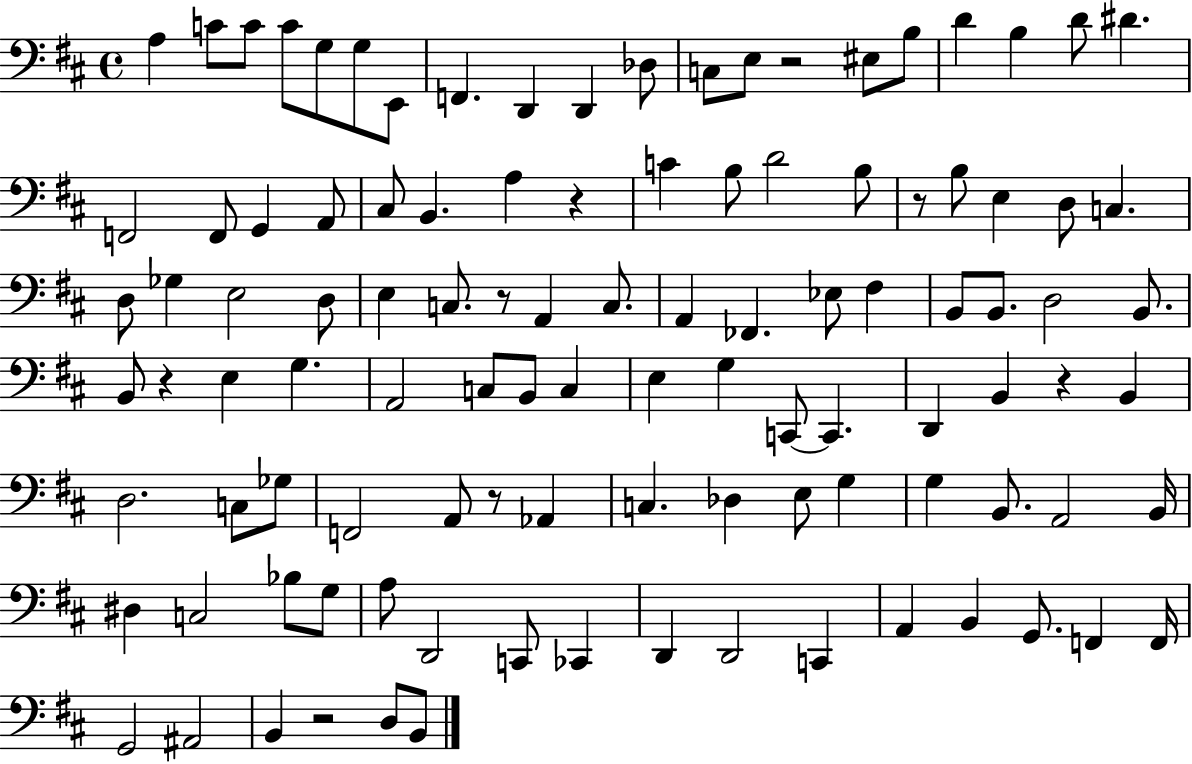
{
  \clef bass
  \time 4/4
  \defaultTimeSignature
  \key d \major
  a4 c'8 c'8 c'8 g8 g8 e,8 | f,4. d,4 d,4 des8 | c8 e8 r2 eis8 b8 | d'4 b4 d'8 dis'4. | \break f,2 f,8 g,4 a,8 | cis8 b,4. a4 r4 | c'4 b8 d'2 b8 | r8 b8 e4 d8 c4. | \break d8 ges4 e2 d8 | e4 c8. r8 a,4 c8. | a,4 fes,4. ees8 fis4 | b,8 b,8. d2 b,8. | \break b,8 r4 e4 g4. | a,2 c8 b,8 c4 | e4 g4 c,8~ c,4. | d,4 b,4 r4 b,4 | \break d2. c8 ges8 | f,2 a,8 r8 aes,4 | c4. des4 e8 g4 | g4 b,8. a,2 b,16 | \break dis4 c2 bes8 g8 | a8 d,2 c,8 ces,4 | d,4 d,2 c,4 | a,4 b,4 g,8. f,4 f,16 | \break g,2 ais,2 | b,4 r2 d8 b,8 | \bar "|."
}